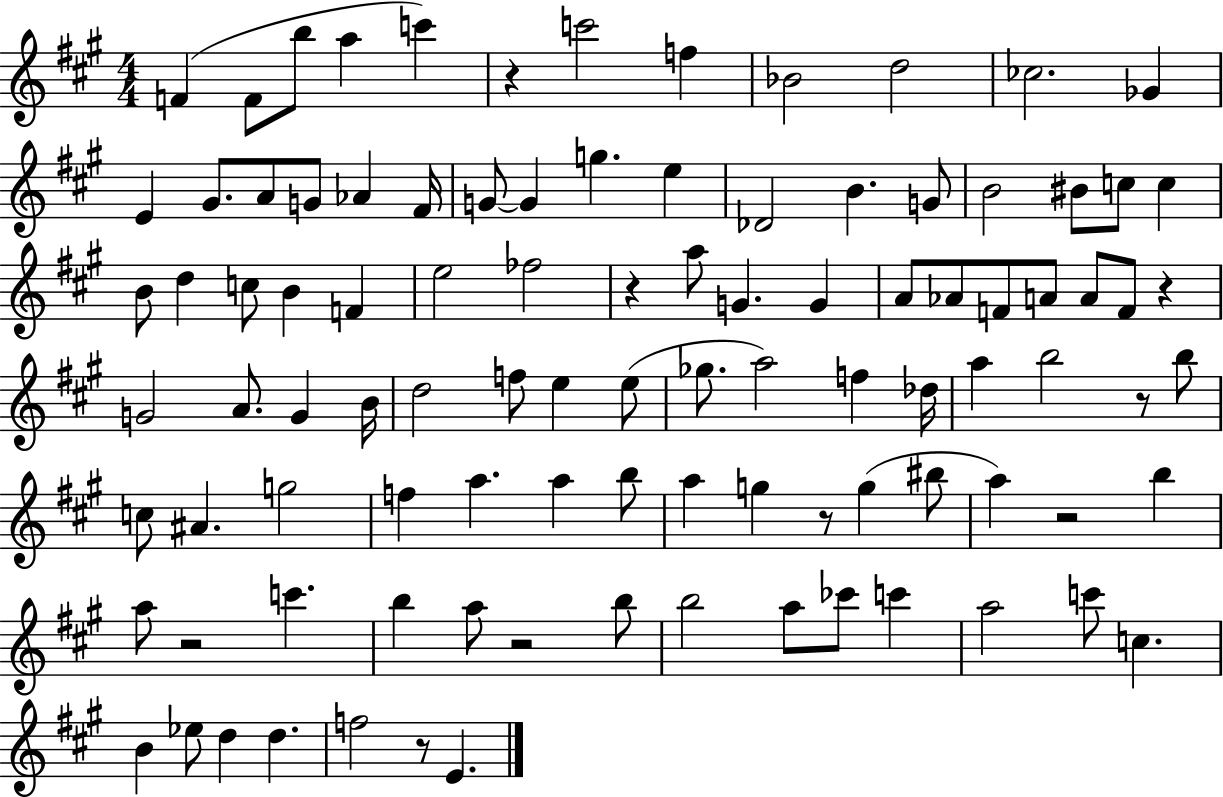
{
  \clef treble
  \numericTimeSignature
  \time 4/4
  \key a \major
  f'4( f'8 b''8 a''4 c'''4) | r4 c'''2 f''4 | bes'2 d''2 | ces''2. ges'4 | \break e'4 gis'8. a'8 g'8 aes'4 fis'16 | g'8~ g'4 g''4. e''4 | des'2 b'4. g'8 | b'2 bis'8 c''8 c''4 | \break b'8 d''4 c''8 b'4 f'4 | e''2 fes''2 | r4 a''8 g'4. g'4 | a'8 aes'8 f'8 a'8 a'8 f'8 r4 | \break g'2 a'8. g'4 b'16 | d''2 f''8 e''4 e''8( | ges''8. a''2) f''4 des''16 | a''4 b''2 r8 b''8 | \break c''8 ais'4. g''2 | f''4 a''4. a''4 b''8 | a''4 g''4 r8 g''4( bis''8 | a''4) r2 b''4 | \break a''8 r2 c'''4. | b''4 a''8 r2 b''8 | b''2 a''8 ces'''8 c'''4 | a''2 c'''8 c''4. | \break b'4 ees''8 d''4 d''4. | f''2 r8 e'4. | \bar "|."
}